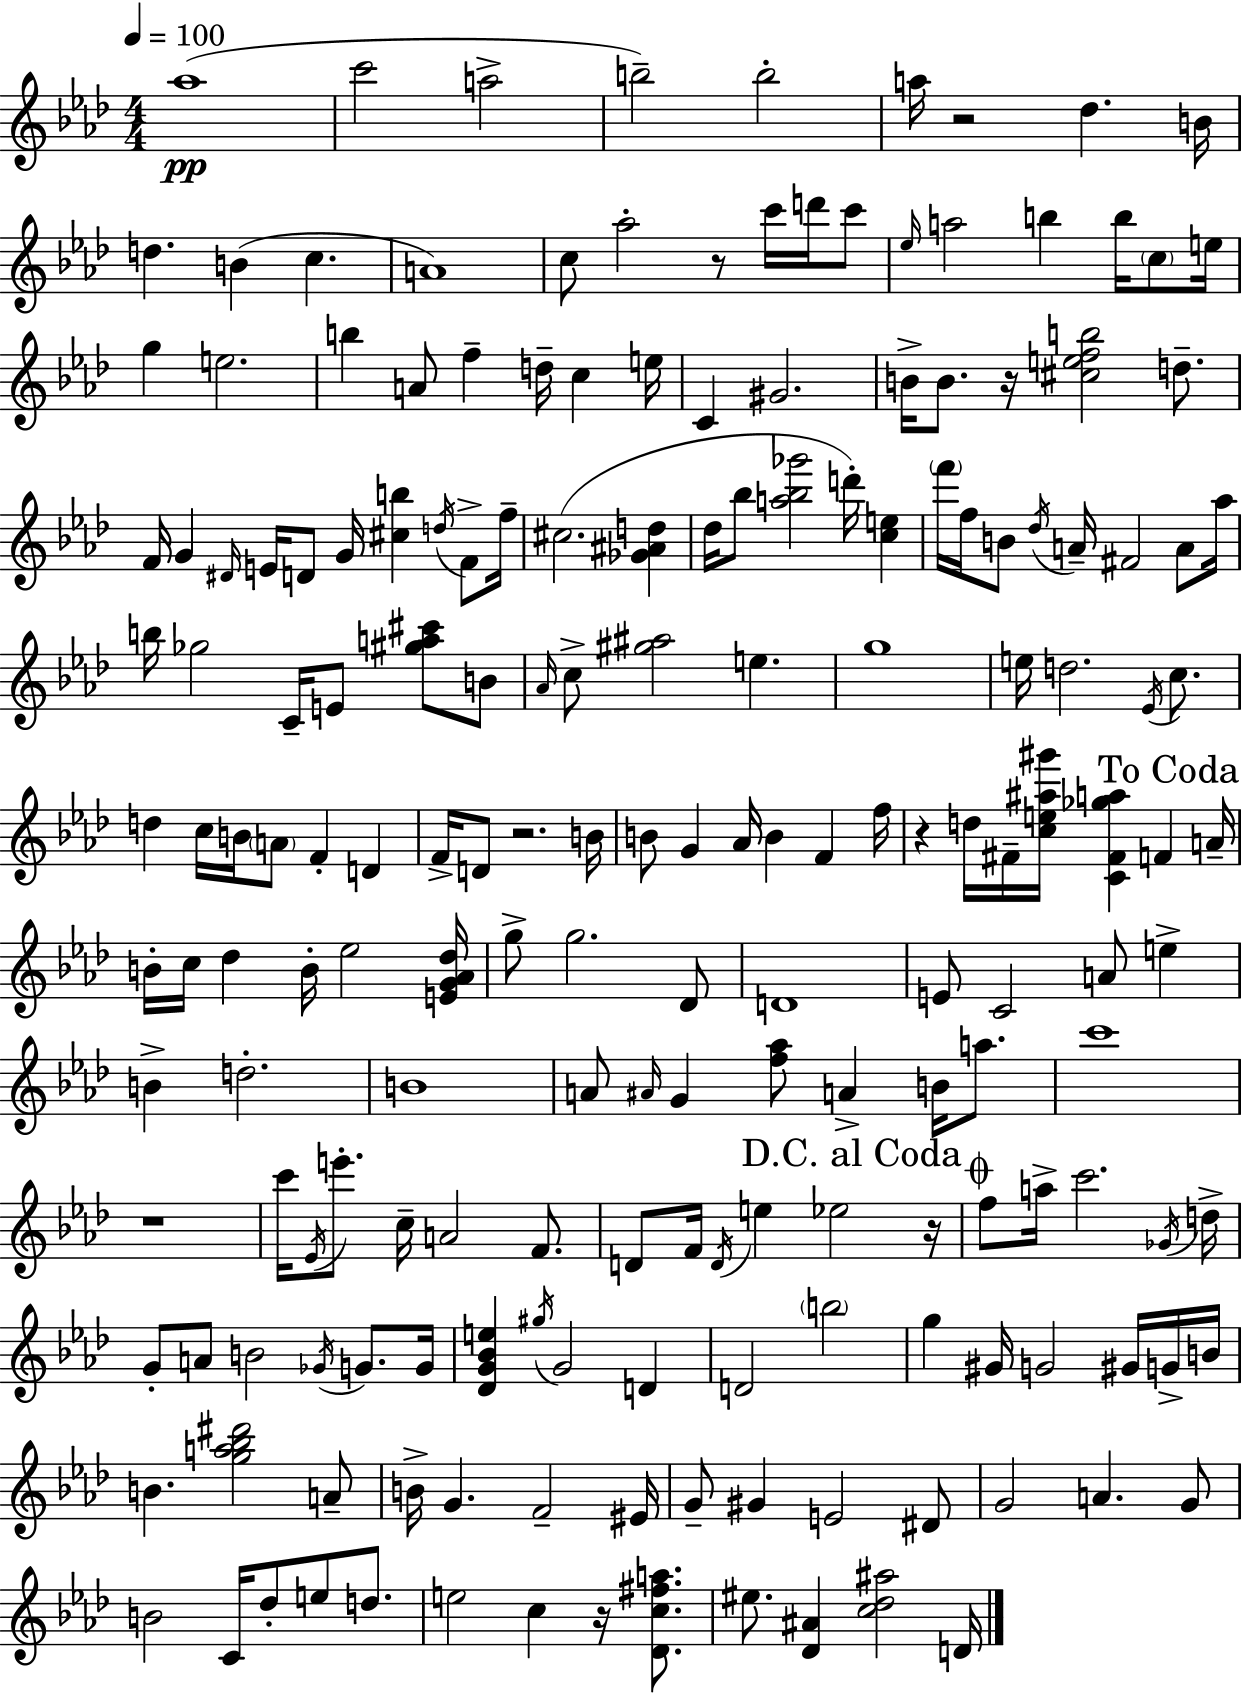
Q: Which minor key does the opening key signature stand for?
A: F minor